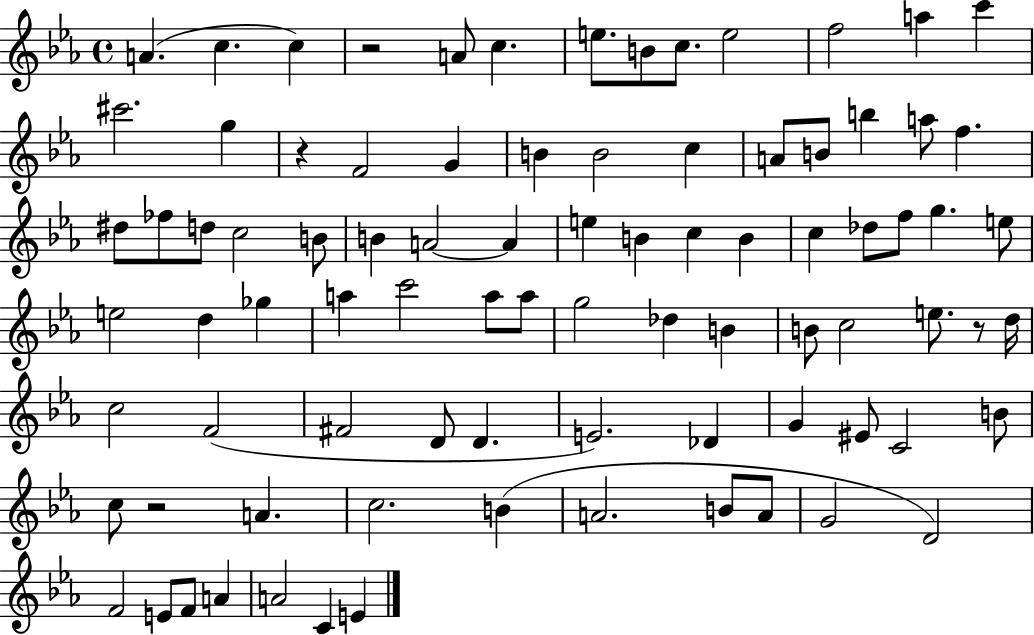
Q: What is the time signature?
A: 4/4